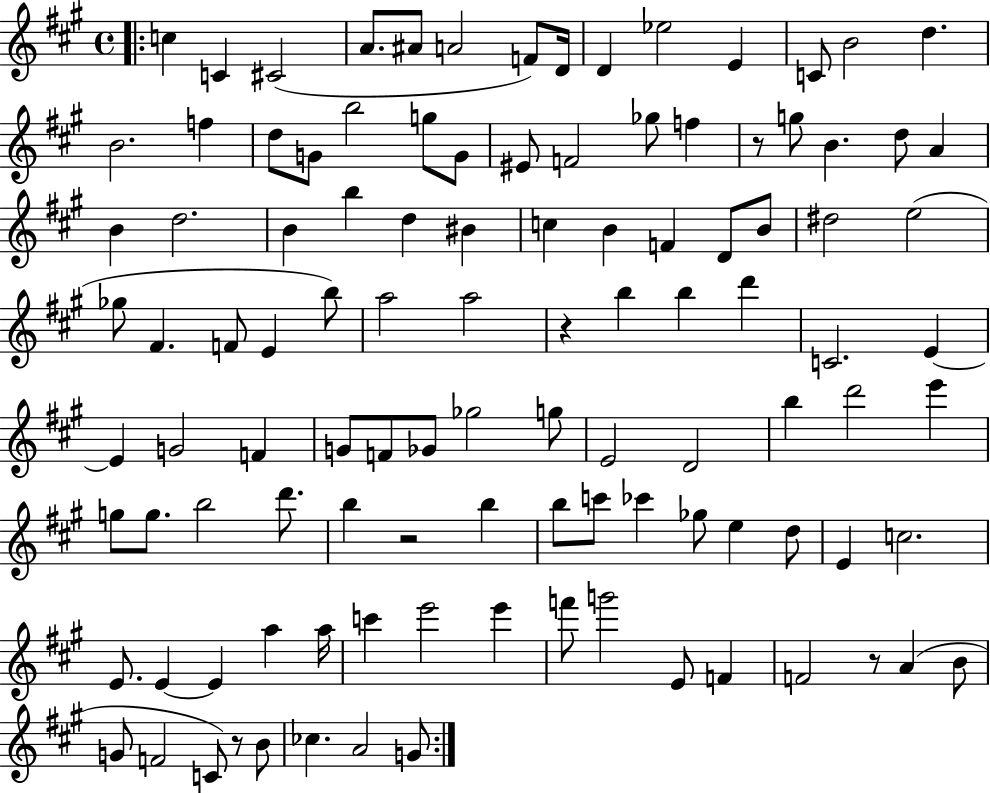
{
  \clef treble
  \time 4/4
  \defaultTimeSignature
  \key a \major
  \repeat volta 2 { \bar ".|:" c''4 c'4 cis'2( | a'8. ais'8 a'2 f'8) d'16 | d'4 ees''2 e'4 | c'8 b'2 d''4. | \break b'2. f''4 | d''8 g'8 b''2 g''8 g'8 | eis'8 f'2 ges''8 f''4 | r8 g''8 b'4. d''8 a'4 | \break b'4 d''2. | b'4 b''4 d''4 bis'4 | c''4 b'4 f'4 d'8 b'8 | dis''2 e''2( | \break ges''8 fis'4. f'8 e'4 b''8) | a''2 a''2 | r4 b''4 b''4 d'''4 | c'2. e'4~ | \break e'4 g'2 f'4 | g'8 f'8 ges'8 ges''2 g''8 | e'2 d'2 | b''4 d'''2 e'''4 | \break g''8 g''8. b''2 d'''8. | b''4 r2 b''4 | b''8 c'''8 ces'''4 ges''8 e''4 d''8 | e'4 c''2. | \break e'8. e'4~ e'4 a''4 a''16 | c'''4 e'''2 e'''4 | f'''8 g'''2 e'8 f'4 | f'2 r8 a'4( b'8 | \break g'8 f'2 c'8) r8 b'8 | ces''4. a'2 g'8 | }
}